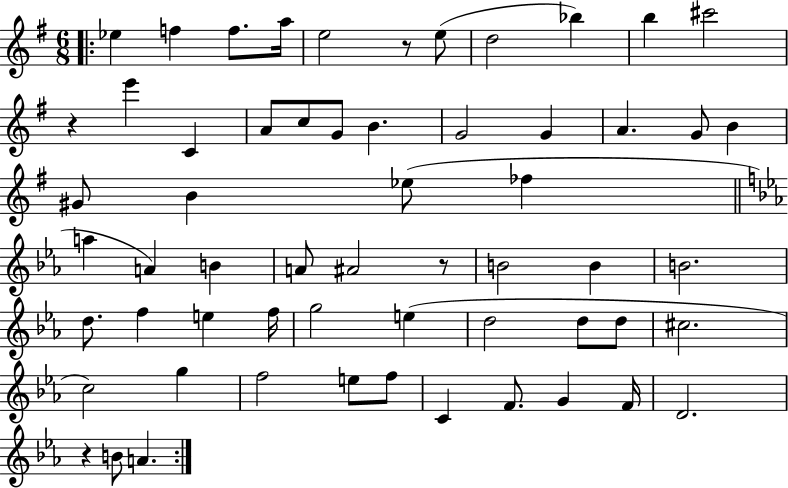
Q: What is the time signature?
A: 6/8